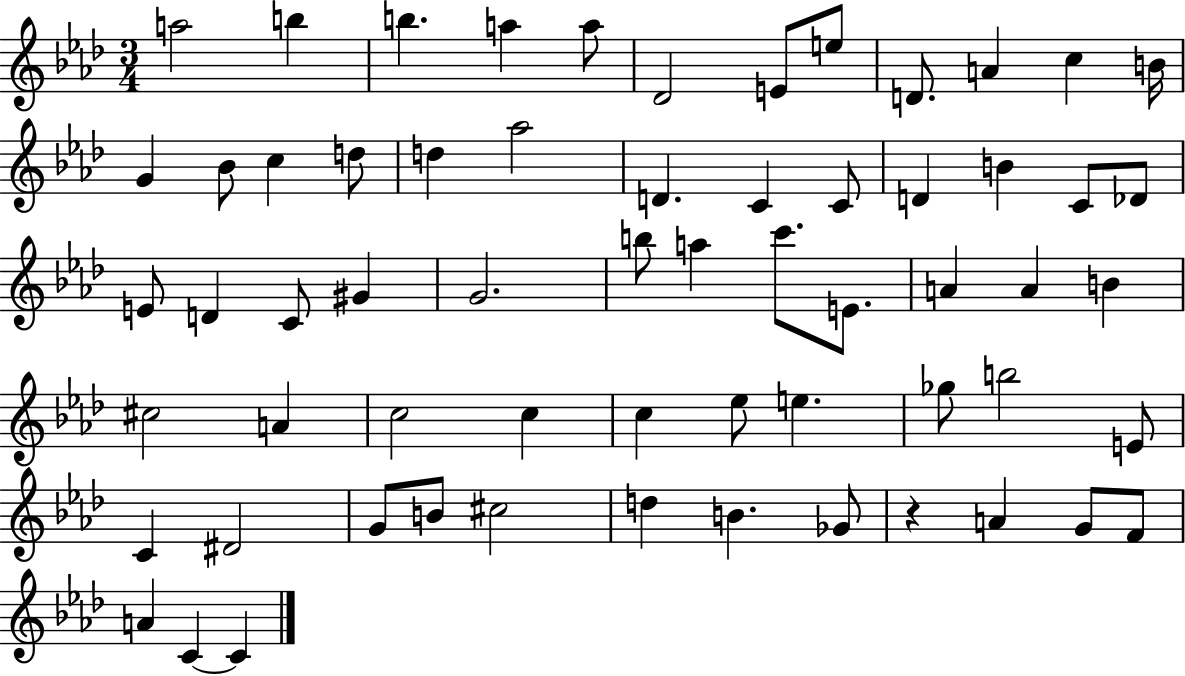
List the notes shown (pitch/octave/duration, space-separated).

A5/h B5/q B5/q. A5/q A5/e Db4/h E4/e E5/e D4/e. A4/q C5/q B4/s G4/q Bb4/e C5/q D5/e D5/q Ab5/h D4/q. C4/q C4/e D4/q B4/q C4/e Db4/e E4/e D4/q C4/e G#4/q G4/h. B5/e A5/q C6/e. E4/e. A4/q A4/q B4/q C#5/h A4/q C5/h C5/q C5/q Eb5/e E5/q. Gb5/e B5/h E4/e C4/q D#4/h G4/e B4/e C#5/h D5/q B4/q. Gb4/e R/q A4/q G4/e F4/e A4/q C4/q C4/q